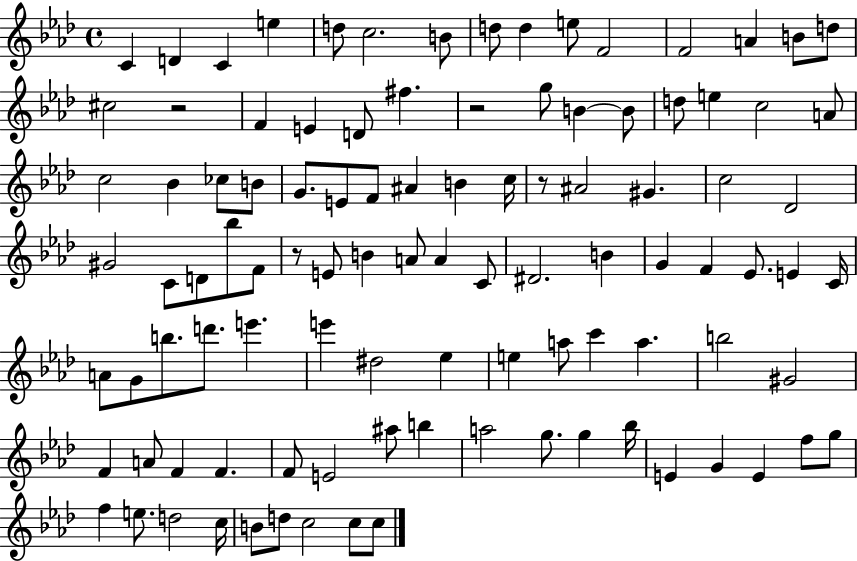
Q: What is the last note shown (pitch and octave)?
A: C5